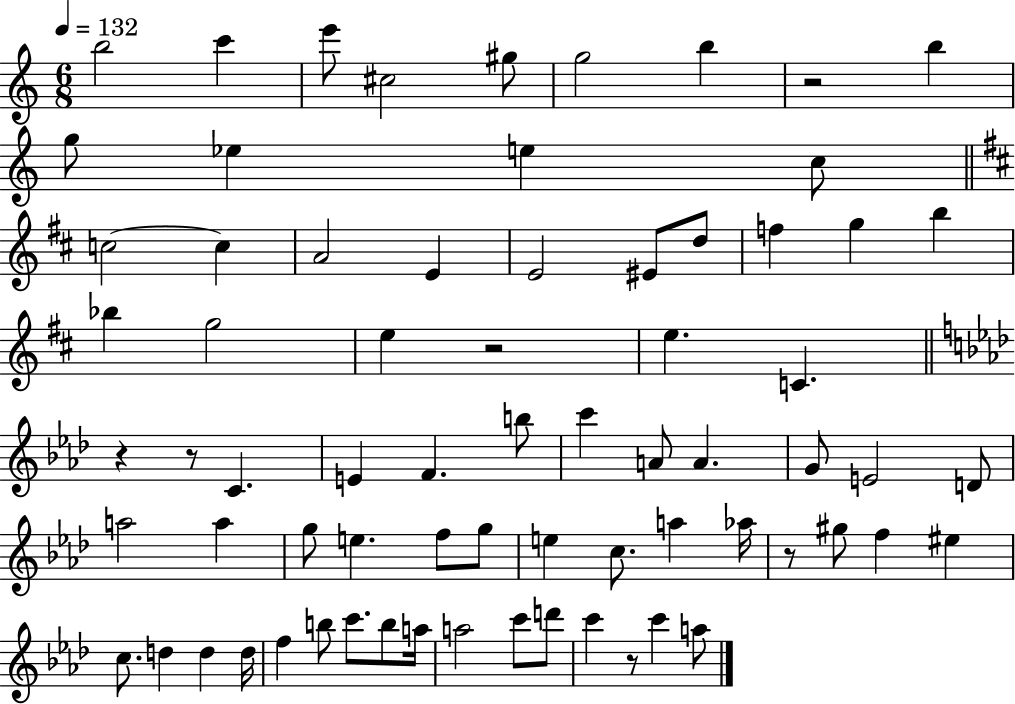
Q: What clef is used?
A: treble